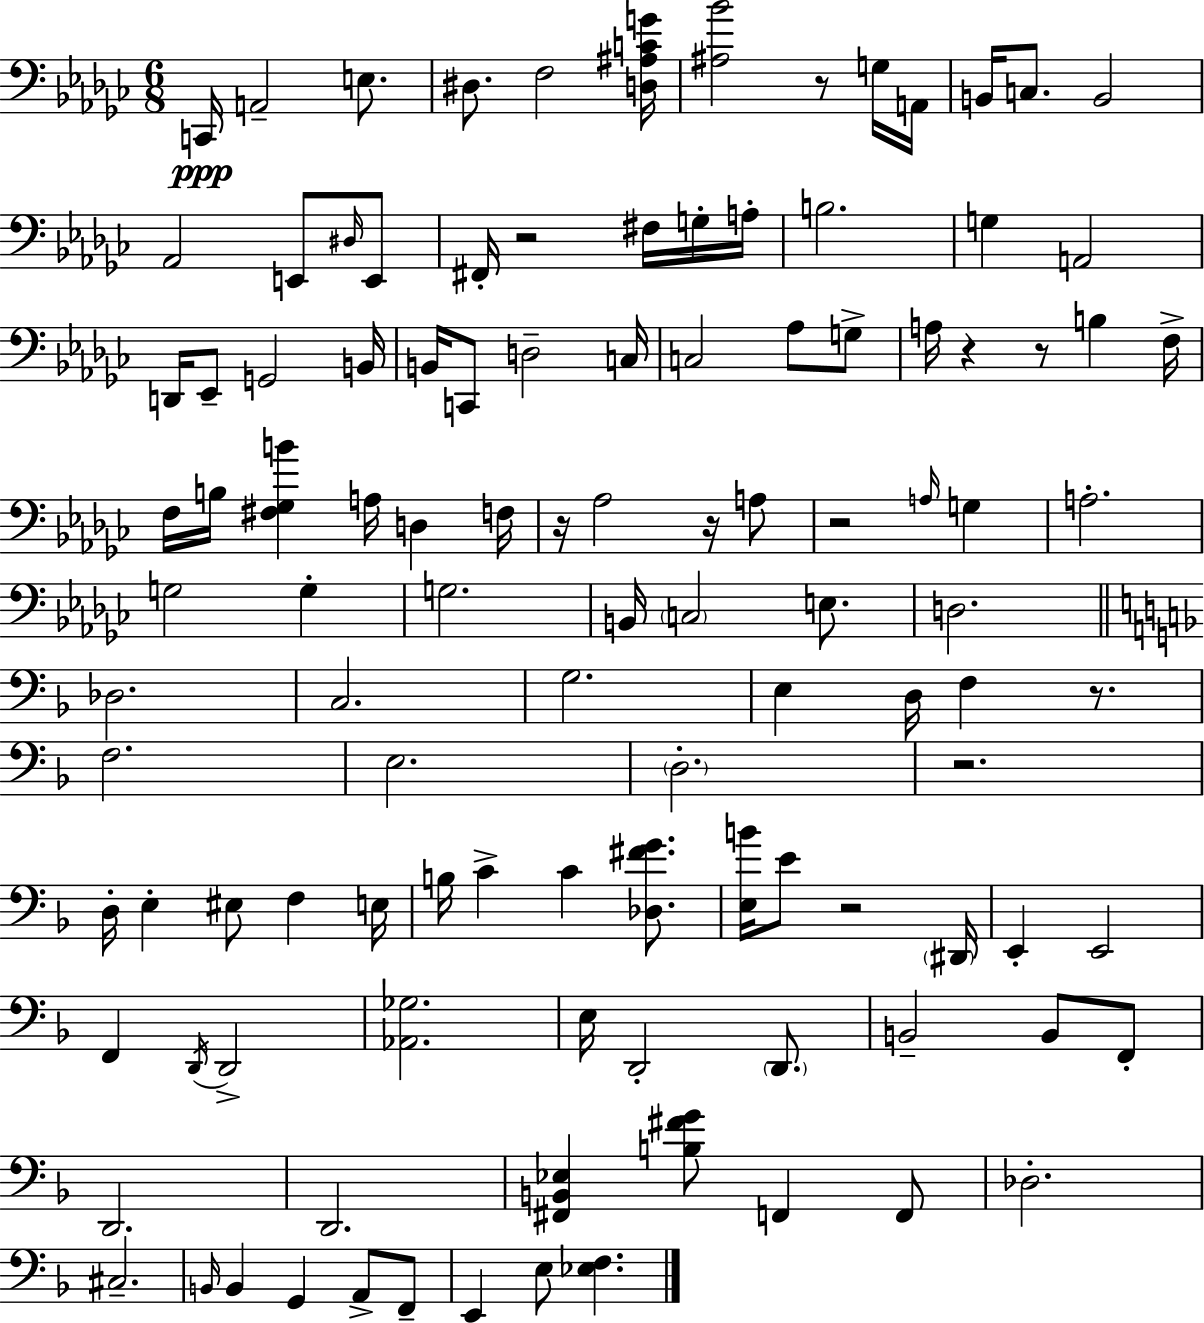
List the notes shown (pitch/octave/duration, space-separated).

C2/s A2/h E3/e. D#3/e. F3/h [D3,A#3,C4,G4]/s [A#3,Bb4]/h R/e G3/s A2/s B2/s C3/e. B2/h Ab2/h E2/e {D#3/s} E2/e F#2/s R/h F#3/s G3/s A3/s B3/h. G3/q A2/h D2/s Eb2/e G2/h B2/s B2/s C2/e D3/h C3/s C3/h Ab3/e G3/e A3/s R/q R/e B3/q F3/s F3/s B3/s [F#3,Gb3,B4]/q A3/s D3/q F3/s R/s Ab3/h R/s A3/e R/h {A3/s} G3/q A3/h. G3/h G3/q G3/h. B2/s C3/h E3/e. D3/h. Db3/h. C3/h. G3/h. E3/q D3/s F3/q R/e. F3/h. E3/h. D3/h. R/h. D3/s E3/q E#3/e F3/q E3/s B3/s C4/q C4/q [Db3,F#4,G4]/e. [E3,B4]/s E4/e R/h D#2/s E2/q E2/h F2/q {D2/s} D2/h [Ab2,Gb3]/h. E3/s D2/h D2/e. B2/h B2/e F2/e D2/h. D2/h. [F#2,B2,Eb3]/q [B3,F#4,G4]/e F2/q F2/e Db3/h. C#3/h. {B2/s} B2/q G2/q A2/e F2/e E2/q E3/e [Eb3,F3]/q.